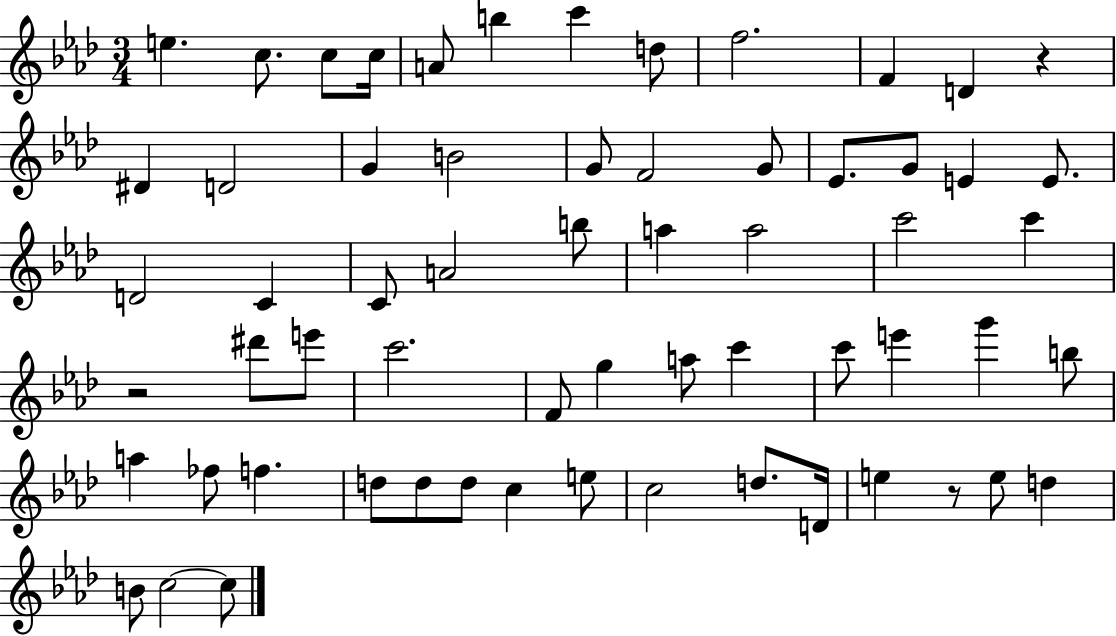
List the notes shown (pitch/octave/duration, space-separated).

E5/q. C5/e. C5/e C5/s A4/e B5/q C6/q D5/e F5/h. F4/q D4/q R/q D#4/q D4/h G4/q B4/h G4/e F4/h G4/e Eb4/e. G4/e E4/q E4/e. D4/h C4/q C4/e A4/h B5/e A5/q A5/h C6/h C6/q R/h D#6/e E6/e C6/h. F4/e G5/q A5/e C6/q C6/e E6/q G6/q B5/e A5/q Fb5/e F5/q. D5/e D5/e D5/e C5/q E5/e C5/h D5/e. D4/s E5/q R/e E5/e D5/q B4/e C5/h C5/e